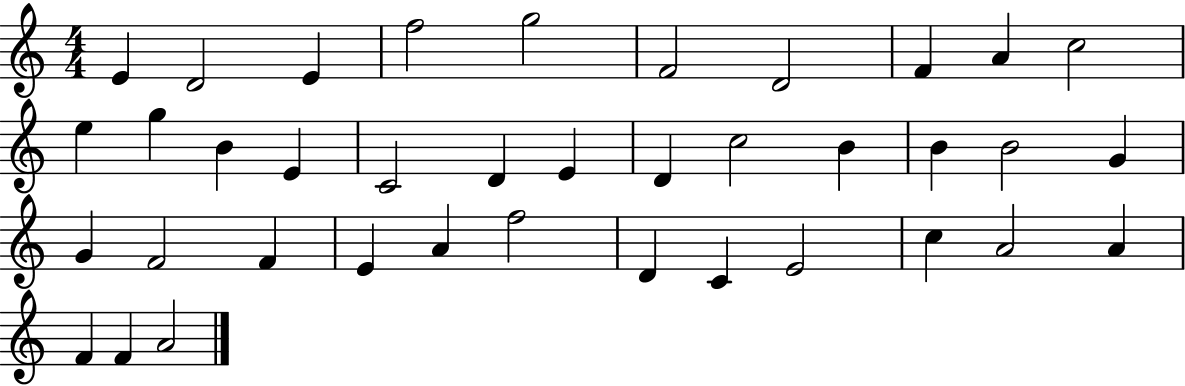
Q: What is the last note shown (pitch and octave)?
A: A4